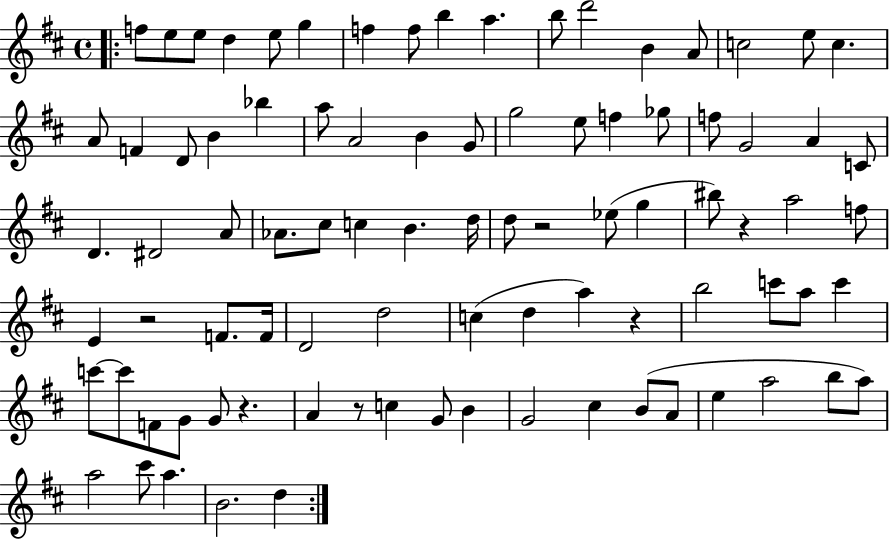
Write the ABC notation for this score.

X:1
T:
M:C
L:1/8
K:D
|: =f e e d2 e g2 | =f2 =f b2 a3 | b d'4 B2 A | =c4 e =c3 |
A =F2 D B2 _b2 | a A4 B2 G | g4 e =f2 _g | =f G4 A2 =C |
D3 ^D4 A | _A3/2 c =c2 B3 d/2 | d z4 (_e g2 | ^b) z2 a4 =f |
E2 z4 =F3/2 =F/2 | D4 d4 | (=c2 d2 a2) z2 | b4 =c' a =c'2 |
=c'- =c' =F G G z3 | A2 z =c2 G B2 | G4 c2 (B A | e2 a4 b a) |
a4 c' a3 | B6 d2 :|